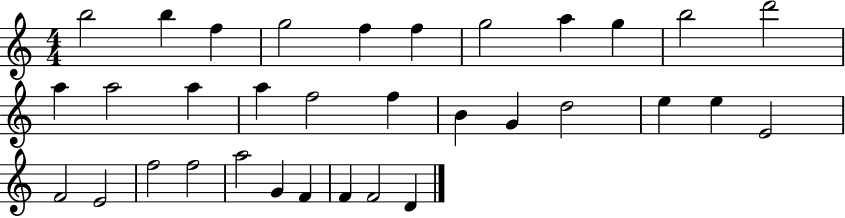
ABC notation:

X:1
T:
M:4/4
L:1/8
K:C
b4 b2 f2 | g4 f2 f2 | g4 a2 g2 | b4 d'4 |
a2 a4 a2 | a2 f4 f2 | B2 G2 d4 | e2 e2 E4 |
F4 E4 | f4 f4 | a4 G2 F2 | F2 F4 D2 |]